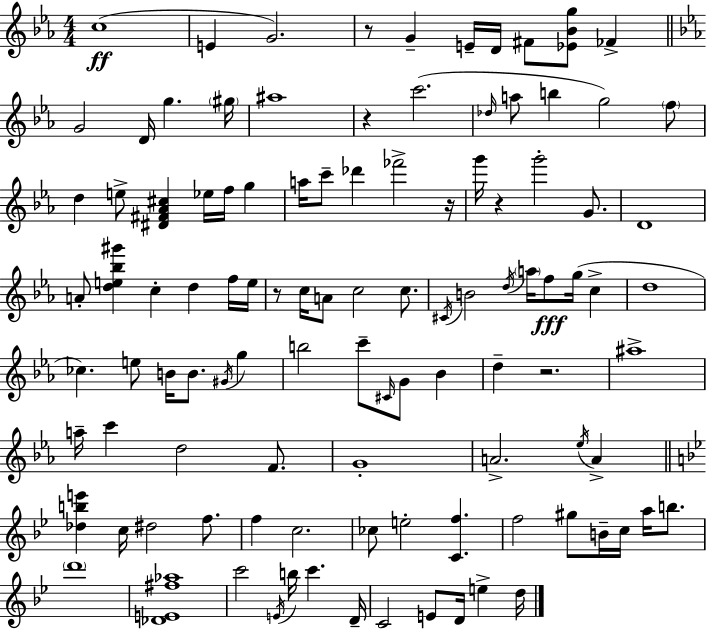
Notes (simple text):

C5/w E4/q G4/h. R/e G4/q E4/s D4/s F#4/e [Eb4,Bb4,G5]/e Fb4/q G4/h D4/s G5/q. G#5/s A#5/w R/q C6/h. {Db5/s} A5/e B5/q G5/h F5/e D5/q E5/e [D#4,F#4,Ab4,C#5]/q Eb5/s F5/s G5/q A5/s C6/e Db6/q Fb6/h R/s G6/s R/q G6/h G4/e. D4/w A4/e [D5,E5,Bb5,G#6]/q C5/q D5/q F5/s E5/s R/e C5/s A4/e C5/h C5/e. {C#4/s} B4/h {D5/s} A5/s F5/e G5/s C5/q D5/w Cb5/q. E5/e B4/s B4/e. {G#4/s} G5/q B5/h C6/e {C#4/s} G4/e Bb4/q D5/q R/h. A#5/w A5/s C6/q D5/h F4/e. G4/w A4/h. {Eb5/s} A4/q [Db5,B5,E6]/q C5/s D#5/h F5/e. F5/q C5/h. Cb5/e E5/h [C4,F5]/q. F5/h G#5/e B4/s C5/s A5/s B5/e. D6/w [Db4,E4,F#5,Ab5]/w C6/h {E4/s} B5/s C6/q. D4/s C4/h E4/e D4/s E5/q D5/s